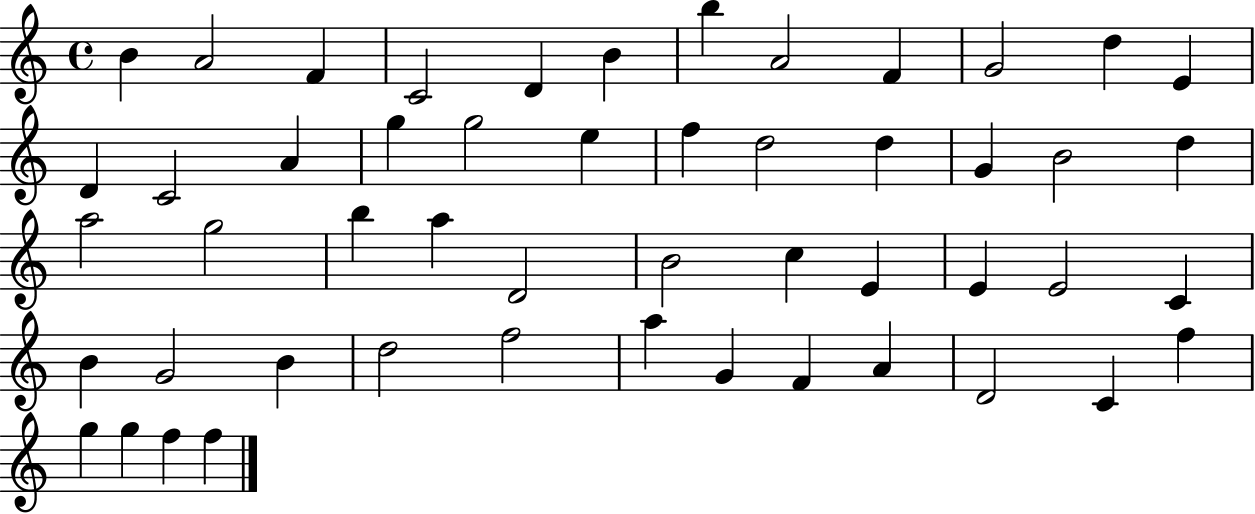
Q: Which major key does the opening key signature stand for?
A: C major